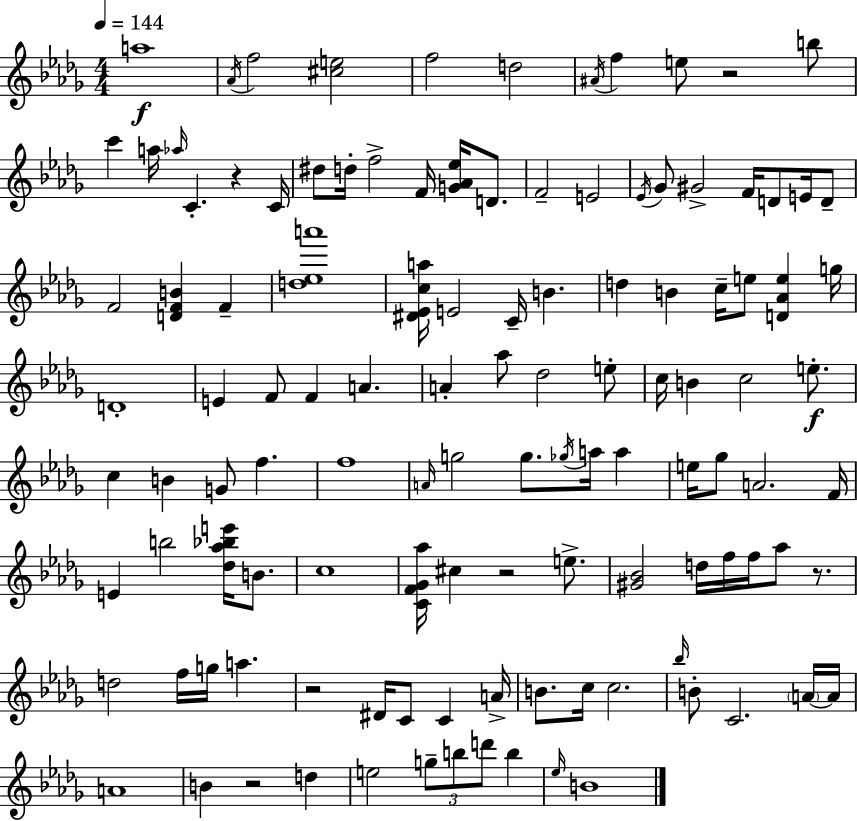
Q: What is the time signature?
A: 4/4